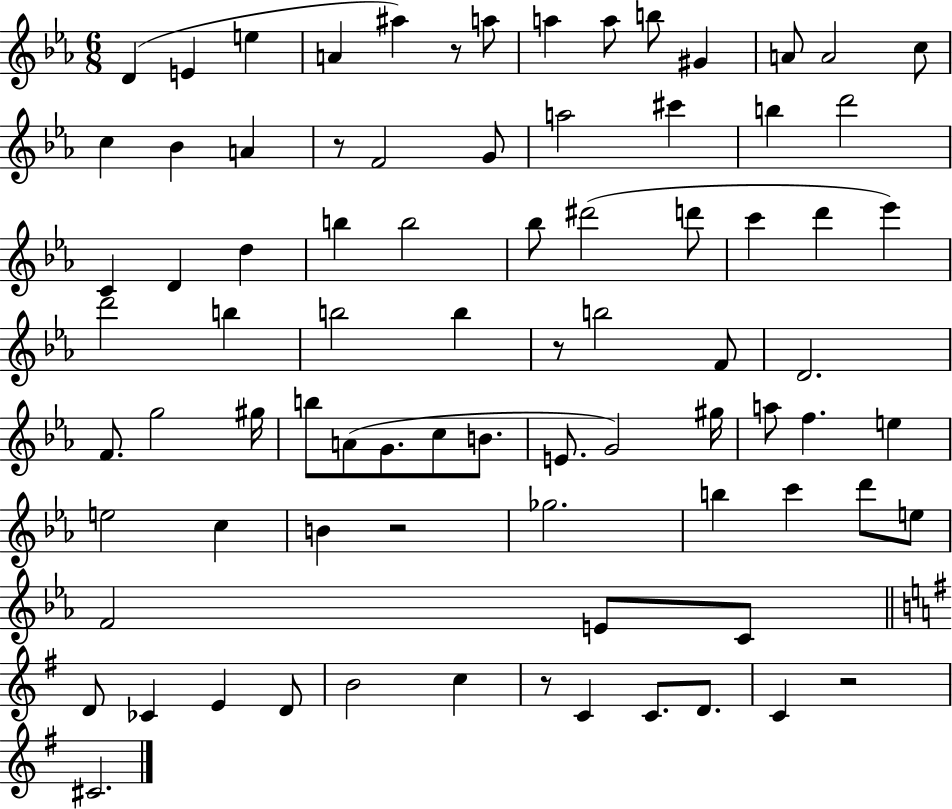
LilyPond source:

{
  \clef treble
  \numericTimeSignature
  \time 6/8
  \key ees \major
  d'4( e'4 e''4 | a'4 ais''4) r8 a''8 | a''4 a''8 b''8 gis'4 | a'8 a'2 c''8 | \break c''4 bes'4 a'4 | r8 f'2 g'8 | a''2 cis'''4 | b''4 d'''2 | \break c'4 d'4 d''4 | b''4 b''2 | bes''8 dis'''2( d'''8 | c'''4 d'''4 ees'''4) | \break d'''2 b''4 | b''2 b''4 | r8 b''2 f'8 | d'2. | \break f'8. g''2 gis''16 | b''8 a'8( g'8. c''8 b'8. | e'8. g'2) gis''16 | a''8 f''4. e''4 | \break e''2 c''4 | b'4 r2 | ges''2. | b''4 c'''4 d'''8 e''8 | \break f'2 e'8 c'8 | \bar "||" \break \key g \major d'8 ces'4 e'4 d'8 | b'2 c''4 | r8 c'4 c'8. d'8. | c'4 r2 | \break cis'2. | \bar "|."
}